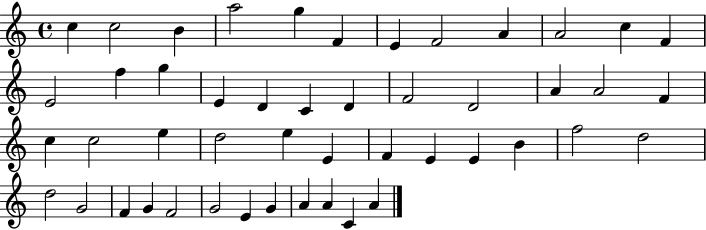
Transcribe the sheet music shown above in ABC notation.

X:1
T:
M:C
L:1/8
K:C
c2 c4 B2 | a4 g2 F2 | E2 F4 A2 | A4 c2 F2 |
E4 f2 g2 | E2 D2 C2 D2 | F4 D4 | A2 A4 F2 |
c2 c4 e2 | d4 e2 E2 | F2 E2 E2 B2 | f4 d4 |
d4 G4 | F2 G2 F4 | G4 E2 G2 | A2 A2 C2 A2 |]